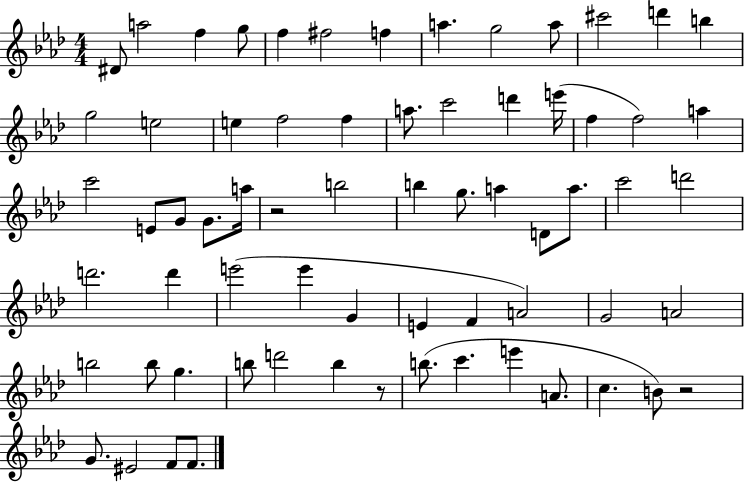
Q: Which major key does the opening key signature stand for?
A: Ab major